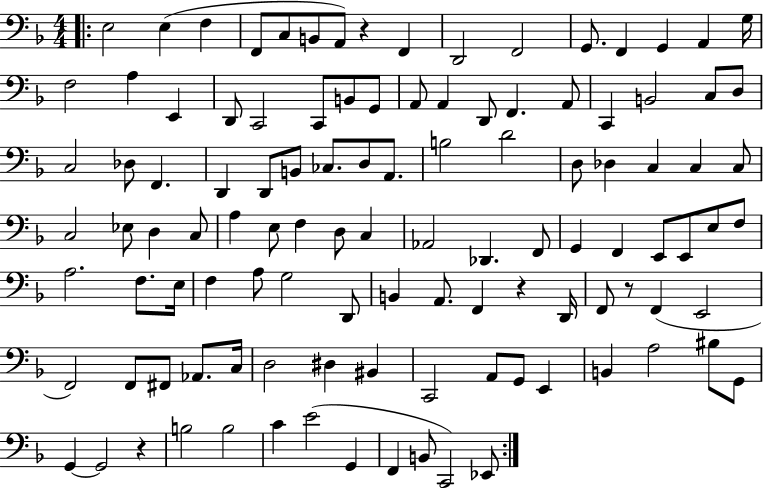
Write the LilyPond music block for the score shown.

{
  \clef bass
  \numericTimeSignature
  \time 4/4
  \key f \major
  \repeat volta 2 { \bar ".|:" e2 e4( f4 | f,8 c8 b,8 a,8) r4 f,4 | d,2 f,2 | g,8. f,4 g,4 a,4 g16 | \break f2 a4 e,4 | d,8 c,2 c,8 b,8 g,8 | a,8 a,4 d,8 f,4. a,8 | c,4 b,2 c8 d8 | \break c2 des8 f,4. | d,4 d,8 b,8 ces8. d8 a,8. | b2 d'2 | d8 des4 c4 c4 c8 | \break c2 ees8 d4 c8 | a4 e8 f4 d8 c4 | aes,2 des,4. f,8 | g,4 f,4 e,8 e,8 e8 f8 | \break a2. f8. e16 | f4 a8 g2 d,8 | b,4 a,8. f,4 r4 d,16 | f,8 r8 f,4( e,2 | \break f,2) f,8 fis,8 aes,8. c16 | d2 dis4 bis,4 | c,2 a,8 g,8 e,4 | b,4 a2 bis8 g,8 | \break g,4~ g,2 r4 | b2 b2 | c'4 e'2( g,4 | f,4 b,8 c,2) ees,8 | \break }
}